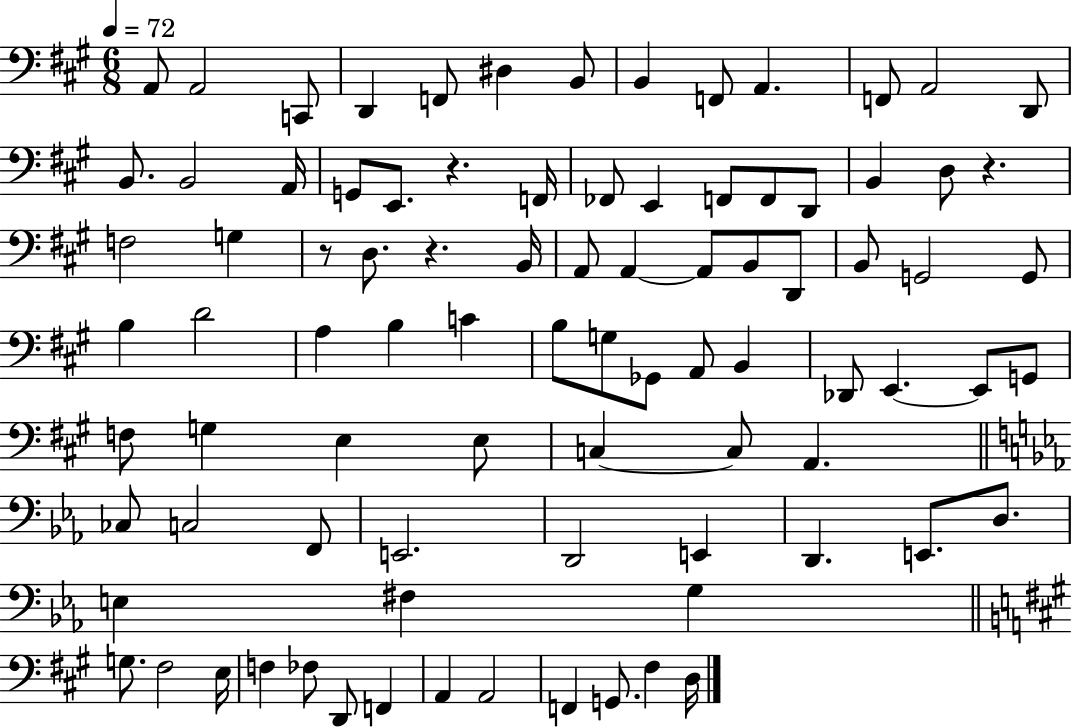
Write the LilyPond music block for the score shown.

{
  \clef bass
  \numericTimeSignature
  \time 6/8
  \key a \major
  \tempo 4 = 72
  a,8 a,2 c,8 | d,4 f,8 dis4 b,8 | b,4 f,8 a,4. | f,8 a,2 d,8 | \break b,8. b,2 a,16 | g,8 e,8. r4. f,16 | fes,8 e,4 f,8 f,8 d,8 | b,4 d8 r4. | \break f2 g4 | r8 d8. r4. b,16 | a,8 a,4~ a,8 b,8 d,8 | b,8 g,2 g,8 | \break b4 d'2 | a4 b4 c'4 | b8 g8 ges,8 a,8 b,4 | des,8 e,4.~ e,8 g,8 | \break f8 g4 e4 e8 | c4~ c8 a,4. | \bar "||" \break \key ees \major ces8 c2 f,8 | e,2. | d,2 e,4 | d,4. e,8. d8. | \break e4 fis4 g4 | \bar "||" \break \key a \major g8. fis2 e16 | f4 fes8 d,8 f,4 | a,4 a,2 | f,4 g,8. fis4 d16 | \break \bar "|."
}